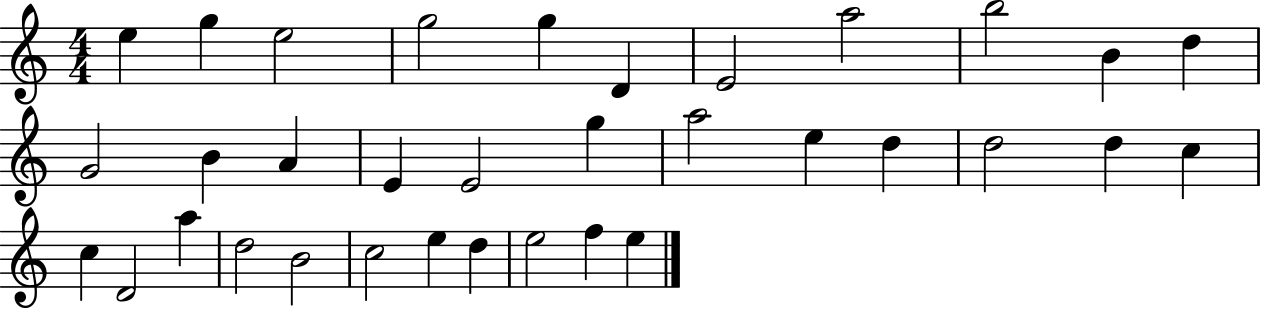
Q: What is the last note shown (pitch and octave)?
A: E5